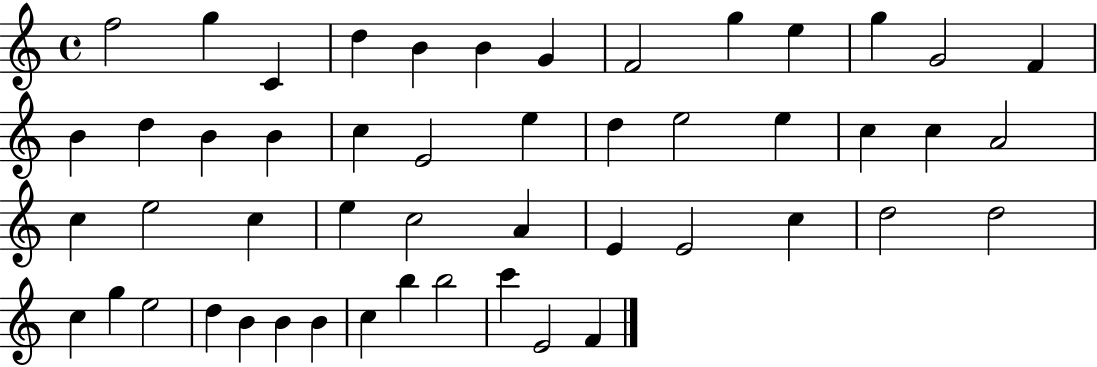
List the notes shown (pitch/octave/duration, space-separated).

F5/h G5/q C4/q D5/q B4/q B4/q G4/q F4/h G5/q E5/q G5/q G4/h F4/q B4/q D5/q B4/q B4/q C5/q E4/h E5/q D5/q E5/h E5/q C5/q C5/q A4/h C5/q E5/h C5/q E5/q C5/h A4/q E4/q E4/h C5/q D5/h D5/h C5/q G5/q E5/h D5/q B4/q B4/q B4/q C5/q B5/q B5/h C6/q E4/h F4/q